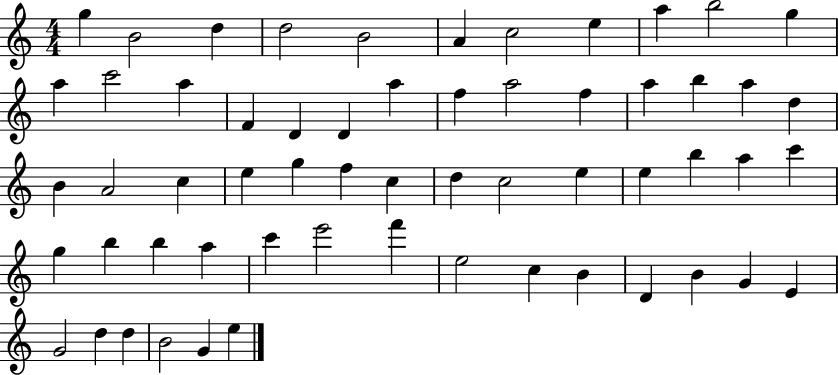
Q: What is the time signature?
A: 4/4